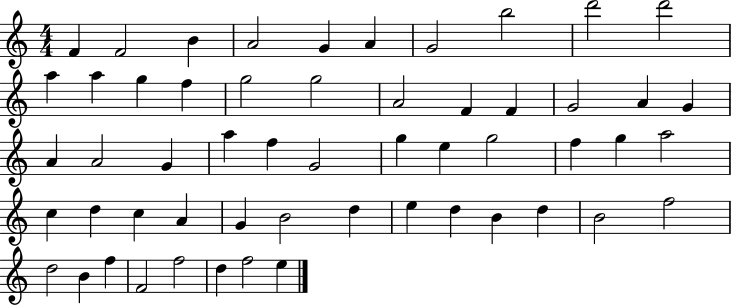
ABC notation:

X:1
T:
M:4/4
L:1/8
K:C
F2 F4 B2 | A4 G2 A2 | G4 b4 | d'4 d'4 |
a2 a2 g2 f2 | g4 g4 | A4 F2 F2 | G4 A2 G2 |
A2 A4 G2 | a2 f2 G4 | g2 e2 g4 | f2 g2 a4 |
c2 d2 c2 A2 | G2 B4 d2 | e2 d2 B2 d2 | B4 f4 |
d4 B2 f2 | F4 f4 | d2 f4 e2 |]